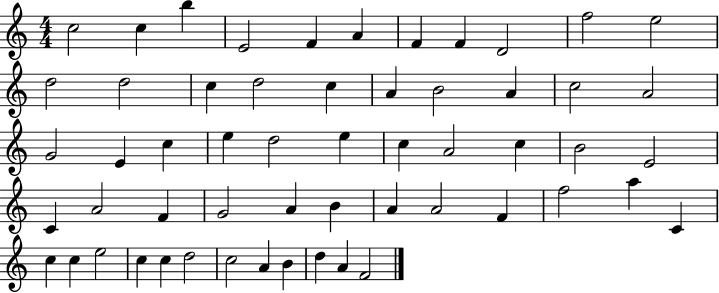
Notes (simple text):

C5/h C5/q B5/q E4/h F4/q A4/q F4/q F4/q D4/h F5/h E5/h D5/h D5/h C5/q D5/h C5/q A4/q B4/h A4/q C5/h A4/h G4/h E4/q C5/q E5/q D5/h E5/q C5/q A4/h C5/q B4/h E4/h C4/q A4/h F4/q G4/h A4/q B4/q A4/q A4/h F4/q F5/h A5/q C4/q C5/q C5/q E5/h C5/q C5/q D5/h C5/h A4/q B4/q D5/q A4/q F4/h